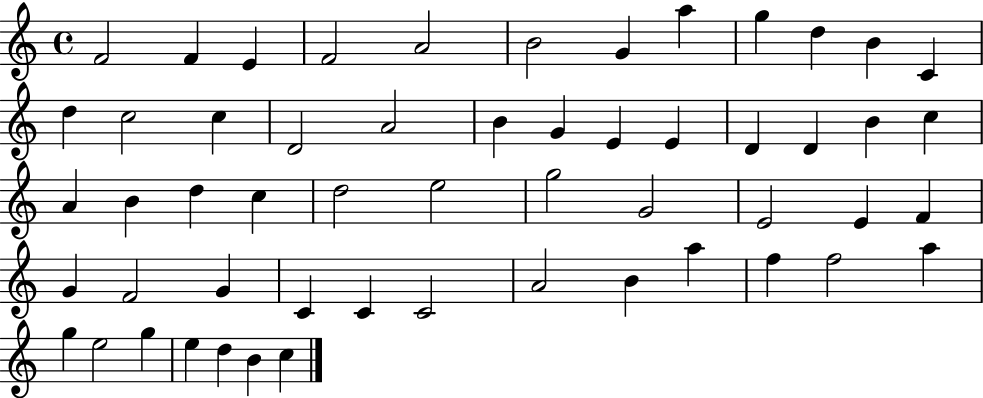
X:1
T:
M:C
L:1/8
K:C
F4 F2 E2 | F4 A4 | B4 G2 a2 | g2 d2 B2 C2 |
d2 c4 c2 | D4 A4 | B2 G2 E2 E2 | D2 D2 B2 c2 |
A2 B2 d2 c2 | d4 e4 | g4 G4 | E4 E2 F2 |
G2 F4 G2 | C2 C2 C4 | A4 B2 a2 | f2 f4 a2 |
g2 e4 g2 | e2 d2 B2 c2 |]